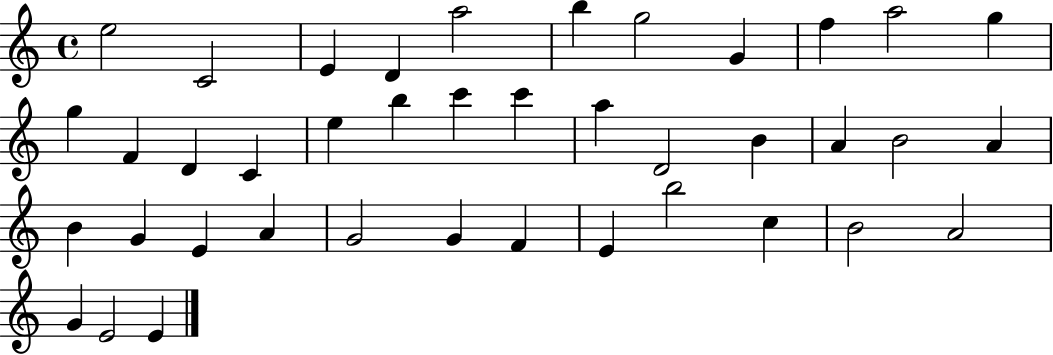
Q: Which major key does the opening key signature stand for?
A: C major